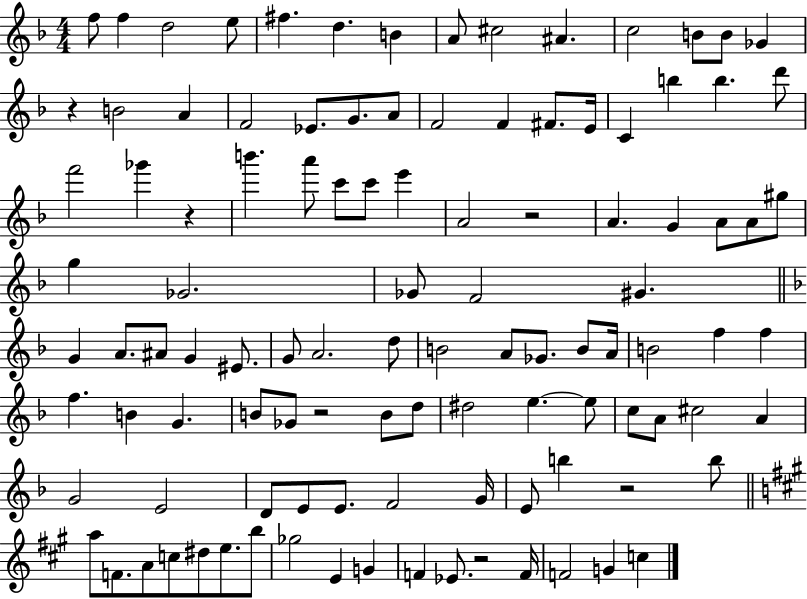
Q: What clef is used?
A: treble